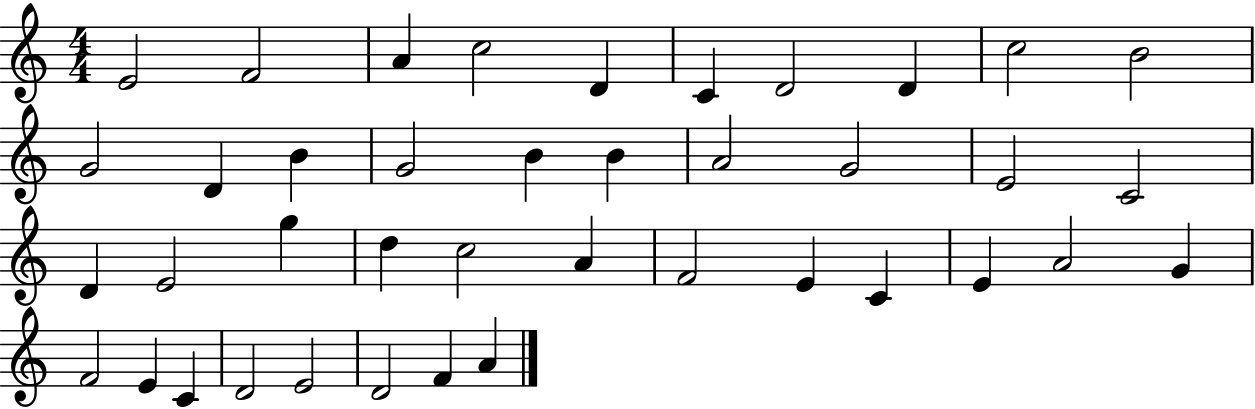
E4/h F4/h A4/q C5/h D4/q C4/q D4/h D4/q C5/h B4/h G4/h D4/q B4/q G4/h B4/q B4/q A4/h G4/h E4/h C4/h D4/q E4/h G5/q D5/q C5/h A4/q F4/h E4/q C4/q E4/q A4/h G4/q F4/h E4/q C4/q D4/h E4/h D4/h F4/q A4/q